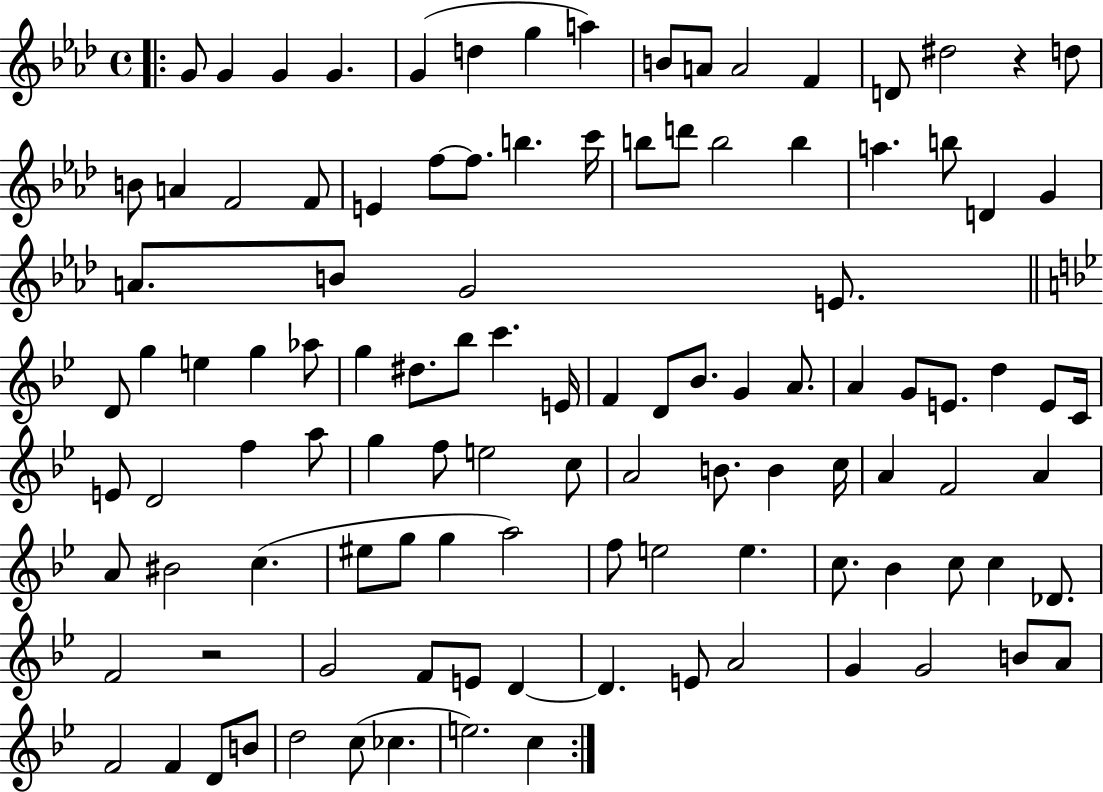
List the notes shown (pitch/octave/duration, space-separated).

G4/e G4/q G4/q G4/q. G4/q D5/q G5/q A5/q B4/e A4/e A4/h F4/q D4/e D#5/h R/q D5/e B4/e A4/q F4/h F4/e E4/q F5/e F5/e. B5/q. C6/s B5/e D6/e B5/h B5/q A5/q. B5/e D4/q G4/q A4/e. B4/e G4/h E4/e. D4/e G5/q E5/q G5/q Ab5/e G5/q D#5/e. Bb5/e C6/q. E4/s F4/q D4/e Bb4/e. G4/q A4/e. A4/q G4/e E4/e. D5/q E4/e C4/s E4/e D4/h F5/q A5/e G5/q F5/e E5/h C5/e A4/h B4/e. B4/q C5/s A4/q F4/h A4/q A4/e B#4/h C5/q. E#5/e G5/e G5/q A5/h F5/e E5/h E5/q. C5/e. Bb4/q C5/e C5/q Db4/e. F4/h R/h G4/h F4/e E4/e D4/q D4/q. E4/e A4/h G4/q G4/h B4/e A4/e F4/h F4/q D4/e B4/e D5/h C5/e Cb5/q. E5/h. C5/q